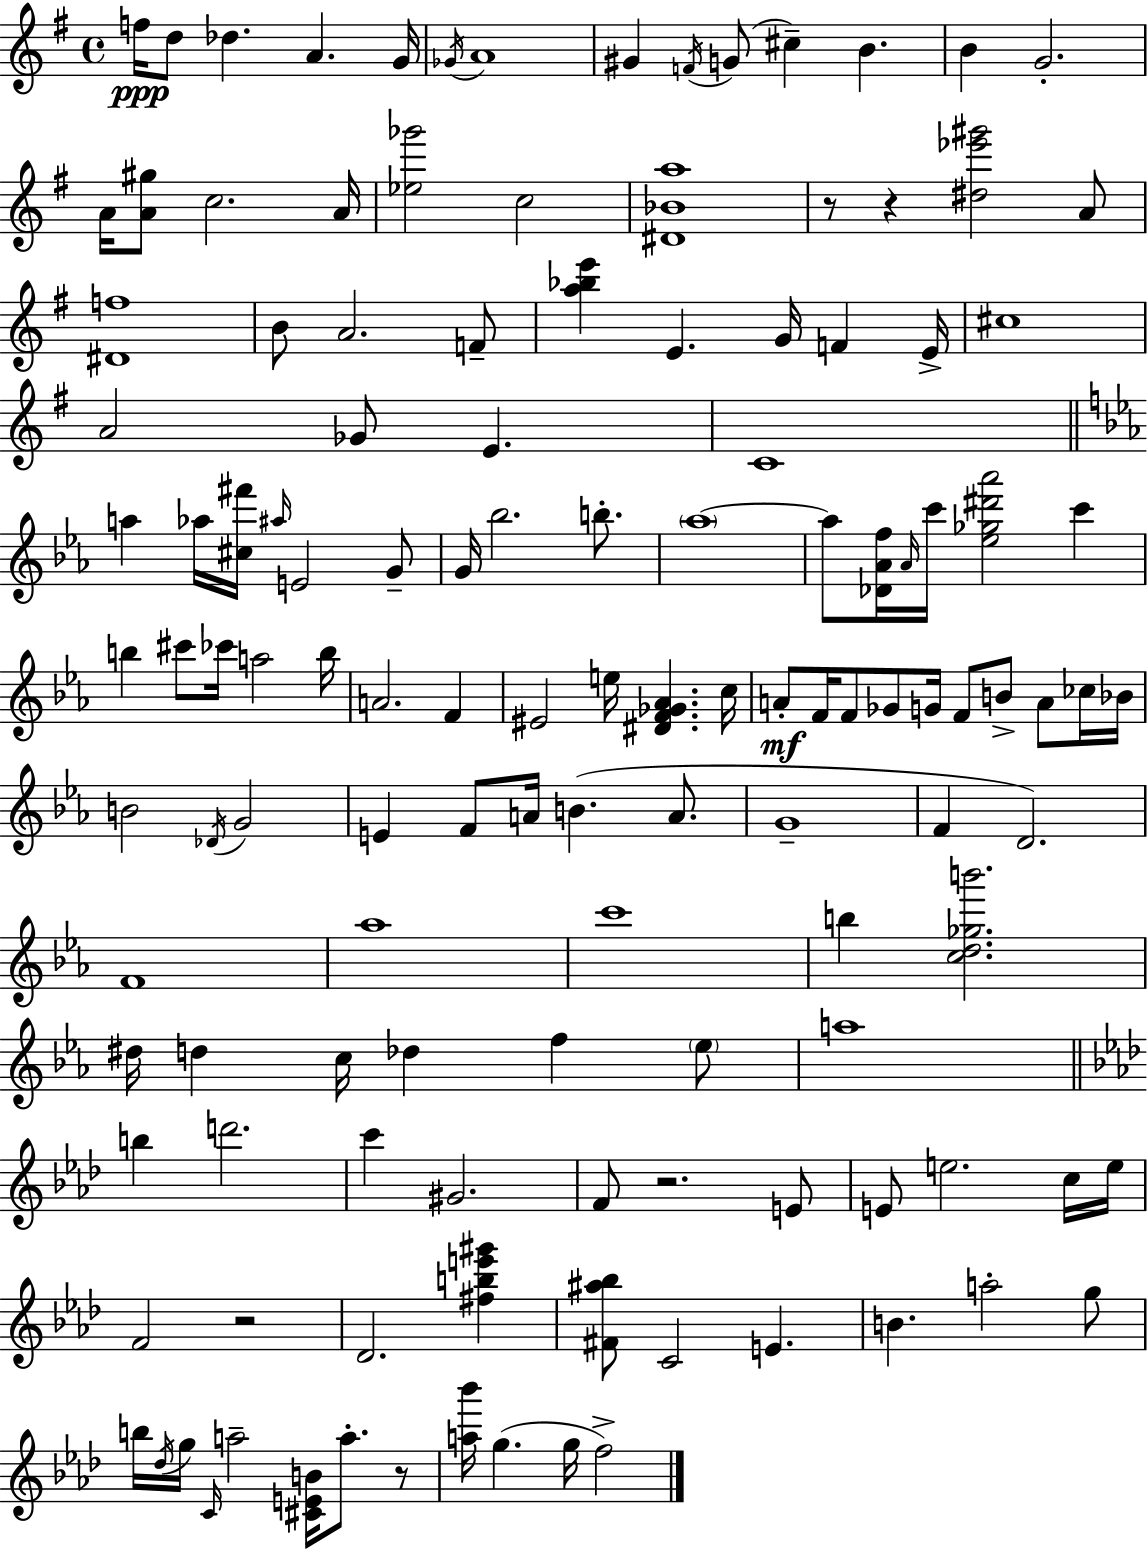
F5/s D5/e Db5/q. A4/q. G4/s {Gb4/s} A4/w G#4/q {F4/s} G4/e C#5/q B4/q. B4/q G4/h. A4/s [A4,G#5]/e C5/h. A4/s [Eb5,Gb6]/h C5/h [D#4,Bb4,A5]/w R/e R/q [D#5,Eb6,G#6]/h A4/e [D#4,F5]/w B4/e A4/h. F4/e [A5,Bb5,E6]/q E4/q. G4/s F4/q E4/s C#5/w A4/h Gb4/e E4/q. C4/w A5/q Ab5/s [C#5,F#6]/s {A#5/s} E4/h G4/e G4/s Bb5/h. B5/e. Ab5/w Ab5/e [Db4,Ab4,F5]/s {Ab4/s} C6/s [Eb5,Gb5,D#6,Ab6]/h C6/q B5/q C#6/e Cb6/s A5/h B5/s A4/h. F4/q E#4/h E5/s [D#4,F4,Gb4,Ab4]/q. C5/s A4/e F4/s F4/e Gb4/e G4/s F4/e B4/e A4/e Cb5/s Bb4/s B4/h {Db4/s} G4/h E4/q F4/e A4/s B4/q. A4/e. G4/w F4/q D4/h. F4/w Ab5/w C6/w B5/q [C5,D5,Gb5,B6]/h. D#5/s D5/q C5/s Db5/q F5/q Eb5/e A5/w B5/q D6/h. C6/q G#4/h. F4/e R/h. E4/e E4/e E5/h. C5/s E5/s F4/h R/h Db4/h. [F#5,B5,E6,G#6]/q [F#4,A#5,Bb5]/e C4/h E4/q. B4/q. A5/h G5/e B5/s {Db5/s} G5/s {C4/s} A5/h [C#4,E4,B4]/s A5/e. R/e [A5,Bb6]/s G5/q. G5/s F5/h